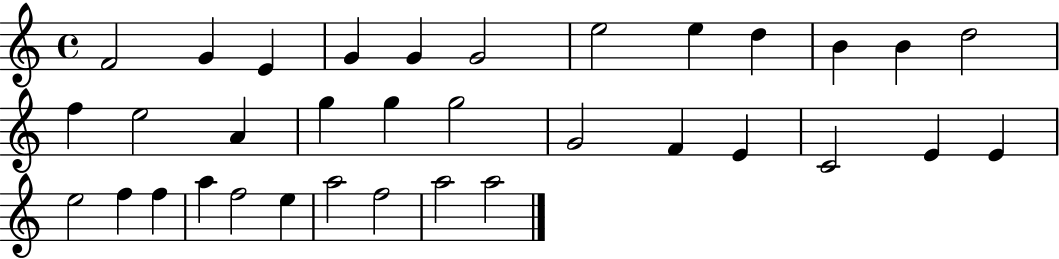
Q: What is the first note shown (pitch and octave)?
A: F4